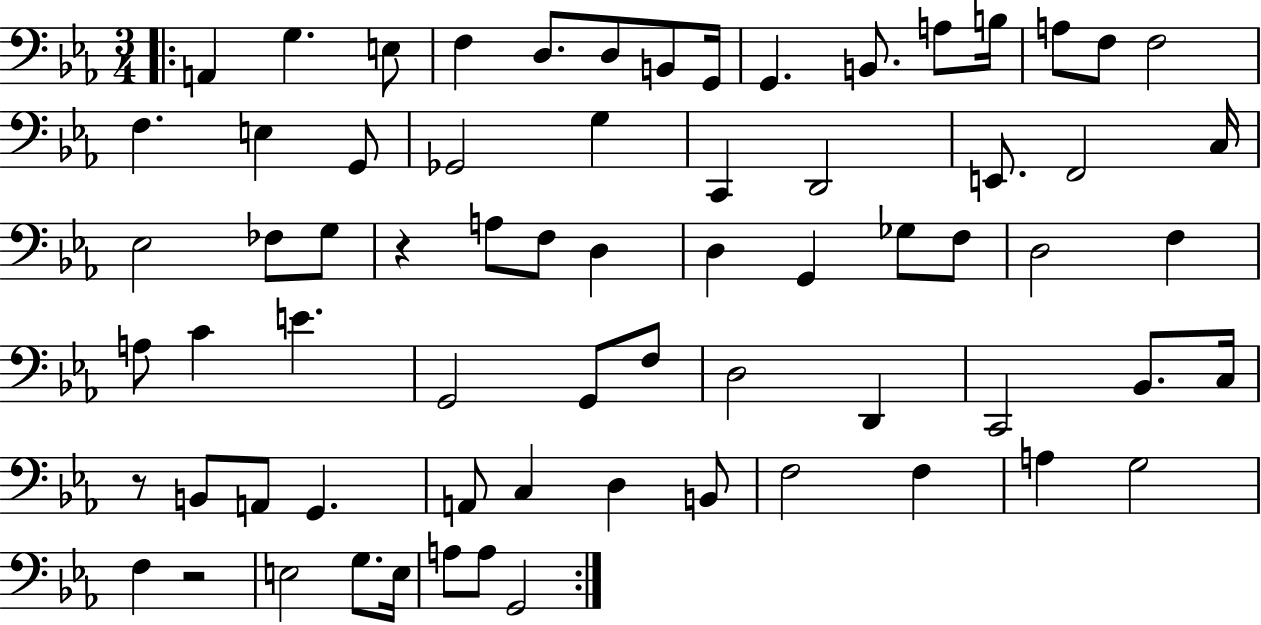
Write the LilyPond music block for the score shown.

{
  \clef bass
  \numericTimeSignature
  \time 3/4
  \key ees \major
  \repeat volta 2 { \bar ".|:" a,4 g4. e8 | f4 d8. d8 b,8 g,16 | g,4. b,8. a8 b16 | a8 f8 f2 | \break f4. e4 g,8 | ges,2 g4 | c,4 d,2 | e,8. f,2 c16 | \break ees2 fes8 g8 | r4 a8 f8 d4 | d4 g,4 ges8 f8 | d2 f4 | \break a8 c'4 e'4. | g,2 g,8 f8 | d2 d,4 | c,2 bes,8. c16 | \break r8 b,8 a,8 g,4. | a,8 c4 d4 b,8 | f2 f4 | a4 g2 | \break f4 r2 | e2 g8. e16 | a8 a8 g,2 | }
}